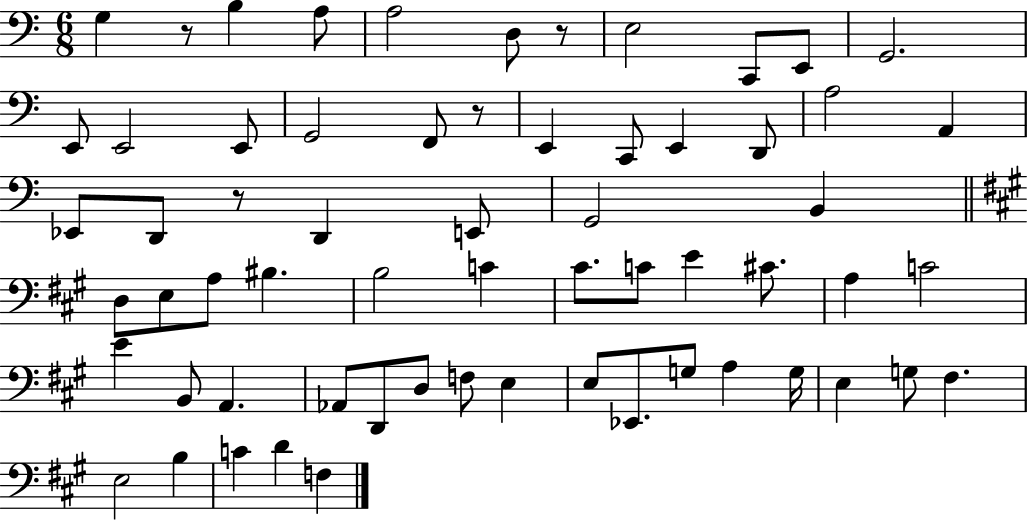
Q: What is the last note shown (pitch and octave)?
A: F3